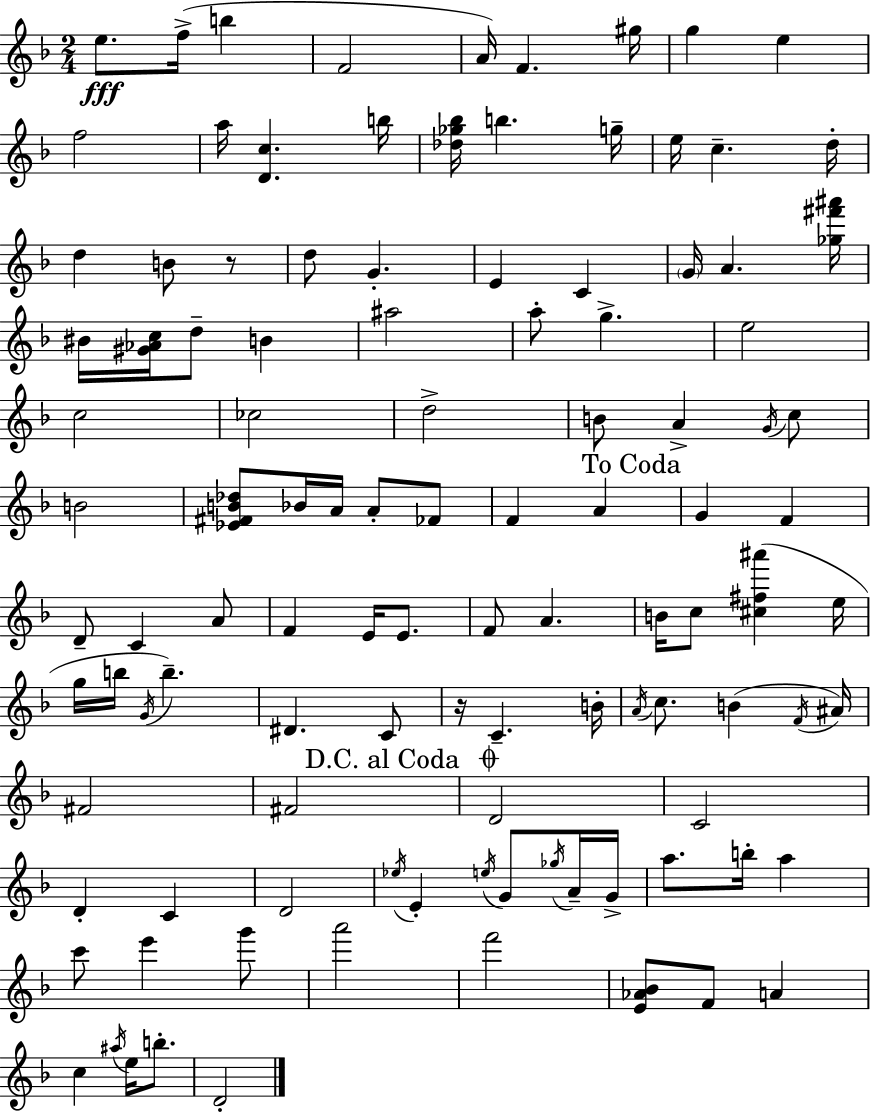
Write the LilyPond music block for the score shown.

{
  \clef treble
  \numericTimeSignature
  \time 2/4
  \key d \minor
  e''8.\fff f''16->( b''4 | f'2 | a'16) f'4. gis''16 | g''4 e''4 | \break f''2 | a''16 <d' c''>4. b''16 | <des'' ges'' bes''>16 b''4. g''16-- | e''16 c''4.-- d''16-. | \break d''4 b'8 r8 | d''8 g'4.-. | e'4 c'4 | \parenthesize g'16 a'4. <ges'' fis''' ais'''>16 | \break bis'16 <gis' aes' c''>16 d''8-- b'4 | ais''2 | a''8-. g''4.-> | e''2 | \break c''2 | ces''2 | d''2-> | b'8 a'4-> \acciaccatura { g'16 } c''8 | \break b'2 | <ees' fis' b' des''>8 bes'16 a'16 a'8-. fes'8 | f'4 a'4 | \once \override Score.RehearsalMark.break-visibility = #begin-of-line-invisible \once \override Score.RehearsalMark.self-alignment-X = #RIGHT \mark "To Coda" g'4 f'4 | \break d'8-- c'4 a'8 | f'4 e'16 e'8. | f'8 a'4. | b'16 c''8 <cis'' fis'' ais'''>4( e''16 | \break g''16 b''16 \acciaccatura { g'16 } b''4.--) | dis'4. c'8 | r16 c'4.-- b'16-. | \acciaccatura { a'16 } c''8. b'4( \acciaccatura { f'16 } ais'16) | \break fis'2 | fis'2 | \once \override Score.RehearsalMark.break-visibility = #begin-of-line-invisible \once \override Score.RehearsalMark.self-alignment-X = #RIGHT \mark "D.C. al Coda" <>^\markup { \musicglyph "scripts.coda" } d'2 | c'2 | \break d'4-. c'4 | d'2 | \acciaccatura { ees''16 } e'4-. \acciaccatura { e''16 } g'8 \acciaccatura { ges''16 } a'16-- g'16-> | a''8. b''16-. a''4 | \break c'''8 e'''4 g'''8 | a'''2 | f'''2 | <e' aes' bes'>8 f'8 a'4 | \break c''4 \acciaccatura { ais''16 } e''16 b''8.-. | d'2-. | \bar "|."
}